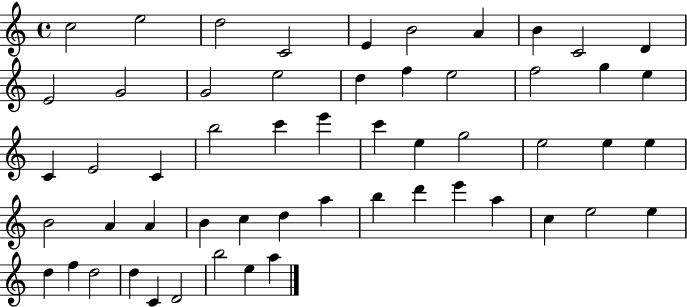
C5/h E5/h D5/h C4/h E4/q B4/h A4/q B4/q C4/h D4/q E4/h G4/h G4/h E5/h D5/q F5/q E5/h F5/h G5/q E5/q C4/q E4/h C4/q B5/h C6/q E6/q C6/q E5/q G5/h E5/h E5/q E5/q B4/h A4/q A4/q B4/q C5/q D5/q A5/q B5/q D6/q E6/q A5/q C5/q E5/h E5/q D5/q F5/q D5/h D5/q C4/q D4/h B5/h E5/q A5/q